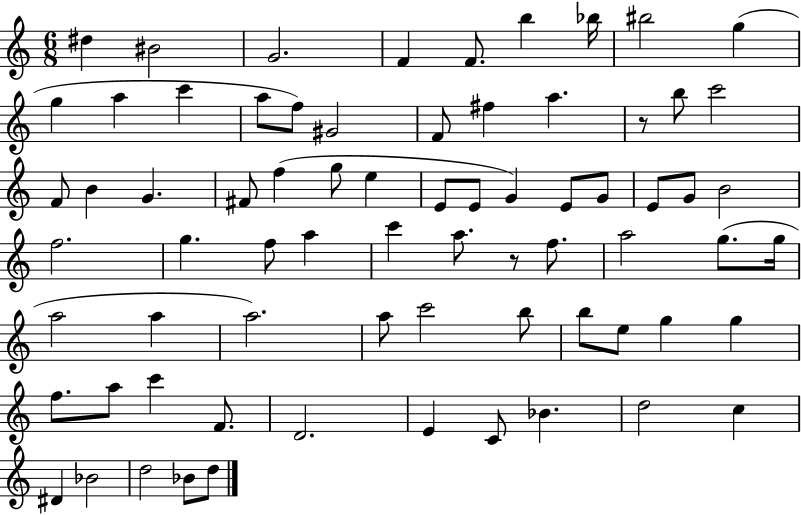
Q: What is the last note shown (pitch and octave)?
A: D5